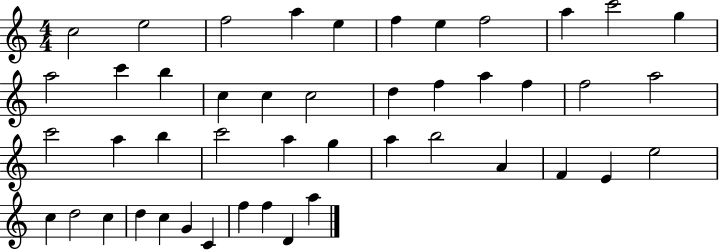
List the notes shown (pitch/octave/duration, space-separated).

C5/h E5/h F5/h A5/q E5/q F5/q E5/q F5/h A5/q C6/h G5/q A5/h C6/q B5/q C5/q C5/q C5/h D5/q F5/q A5/q F5/q F5/h A5/h C6/h A5/q B5/q C6/h A5/q G5/q A5/q B5/h A4/q F4/q E4/q E5/h C5/q D5/h C5/q D5/q C5/q G4/q C4/q F5/q F5/q D4/q A5/q